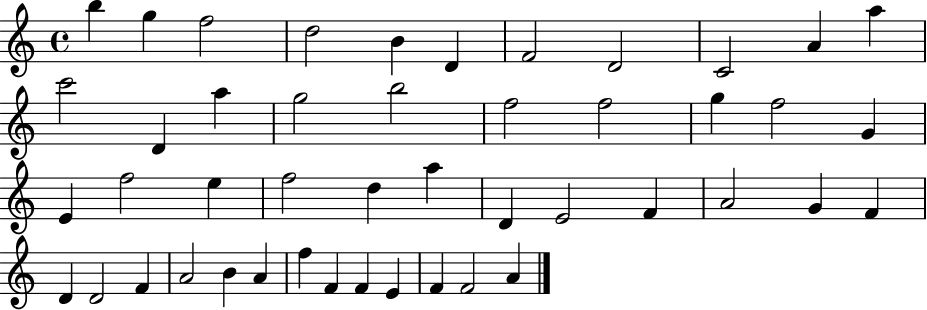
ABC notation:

X:1
T:
M:C
L:1/8
K:C
b2 g2 f4 | d4 B2 D2 | F4 D4 | C4 A2 a2 |
c'4 D2 a2 | g4 b4 | f4 f4 | g2 f4 G2 |
E2 f4 e2 | f4 d2 a2 | D2 E4 F2 | A4 G2 F2 |
D2 D4 F2 | A4 B2 A2 | f2 F2 F2 E2 | F2 F4 A2 |]